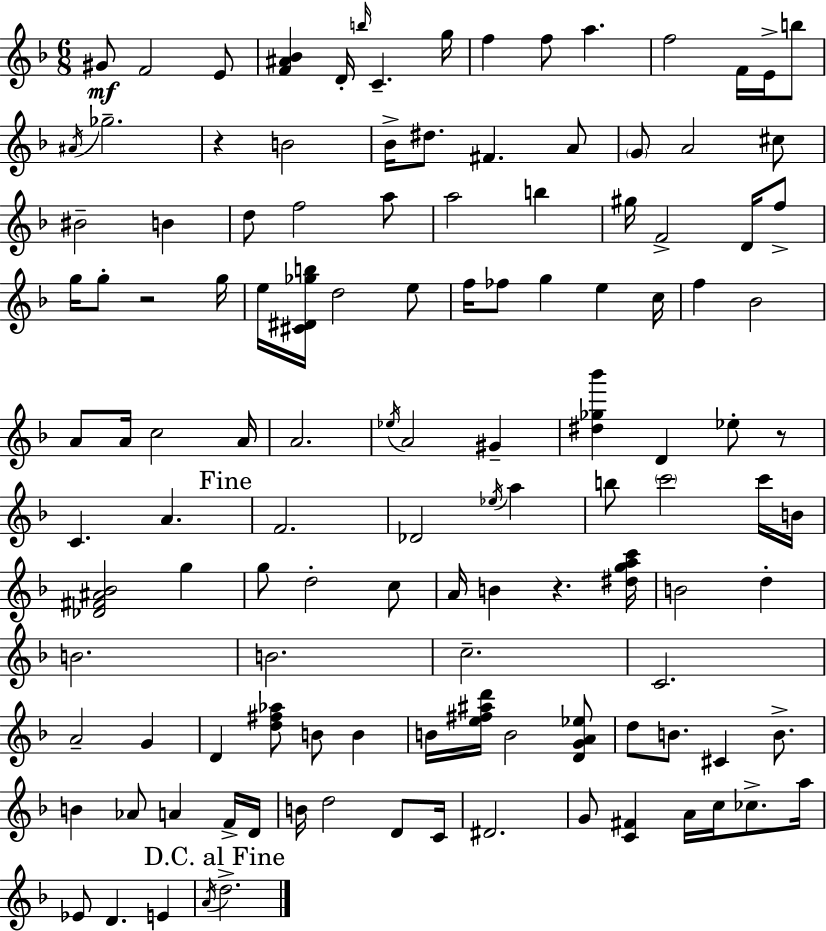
G#4/e F4/h E4/e [F4,A#4,Bb4]/q D4/s {B5/s} C4/q. G5/s F5/q F5/e A5/q. F5/h F4/s E4/s B5/e {A#4/s} Gb5/h. R/q B4/h Bb4/s D#5/e. F#4/q. A4/e G4/e A4/h C#5/e B#4/h B4/q D5/e F5/h A5/e A5/h B5/q G#5/s F4/h D4/s F5/e G5/s G5/e R/h G5/s E5/s [C#4,D#4,Gb5,B5]/s D5/h E5/e F5/s Fb5/e G5/q E5/q C5/s F5/q Bb4/h A4/e A4/s C5/h A4/s A4/h. {Eb5/s} A4/h G#4/q [D#5,Gb5,Bb6]/q D4/q Eb5/e R/e C4/q. A4/q. F4/h. Db4/h {Eb5/s} A5/q B5/e C6/h C6/s B4/s [Db4,F#4,A#4,Bb4]/h G5/q G5/e D5/h C5/e A4/s B4/q R/q. [D#5,G5,A5,C6]/s B4/h D5/q B4/h. B4/h. C5/h. C4/h. A4/h G4/q D4/q [D5,F#5,Ab5]/e B4/e B4/q B4/s [E5,F#5,A#5,D6]/s B4/h [D4,G4,A4,Eb5]/e D5/e B4/e. C#4/q B4/e. B4/q Ab4/e A4/q F4/s D4/s B4/s D5/h D4/e C4/s D#4/h. G4/e [C4,F#4]/q A4/s C5/s Cb5/e. A5/s Eb4/e D4/q. E4/q {A4/s} D5/h.